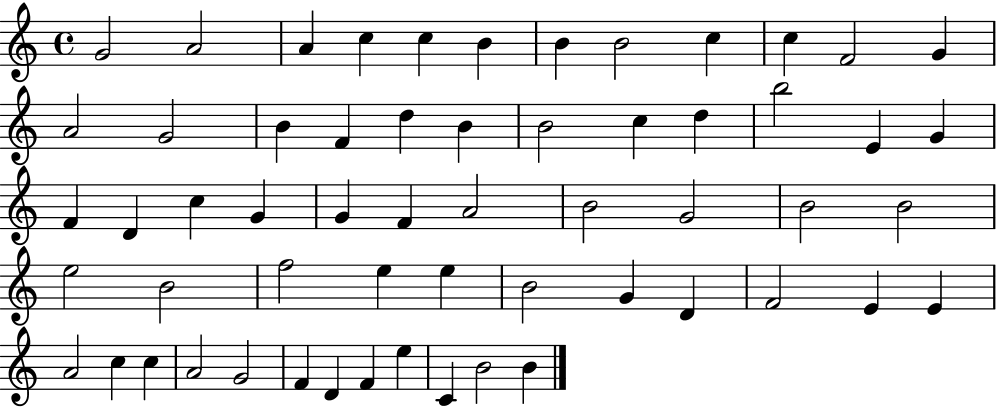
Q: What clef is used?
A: treble